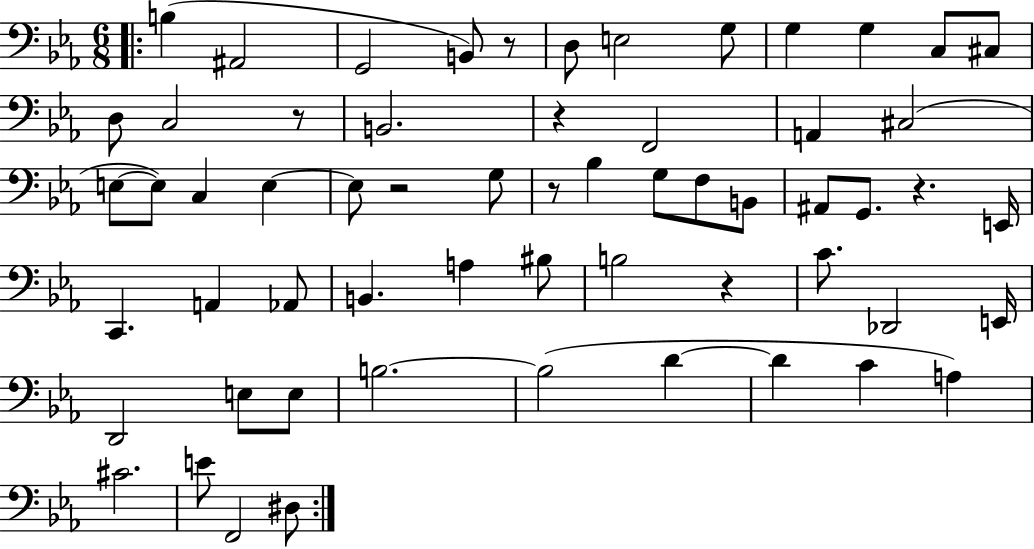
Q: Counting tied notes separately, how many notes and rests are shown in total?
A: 60